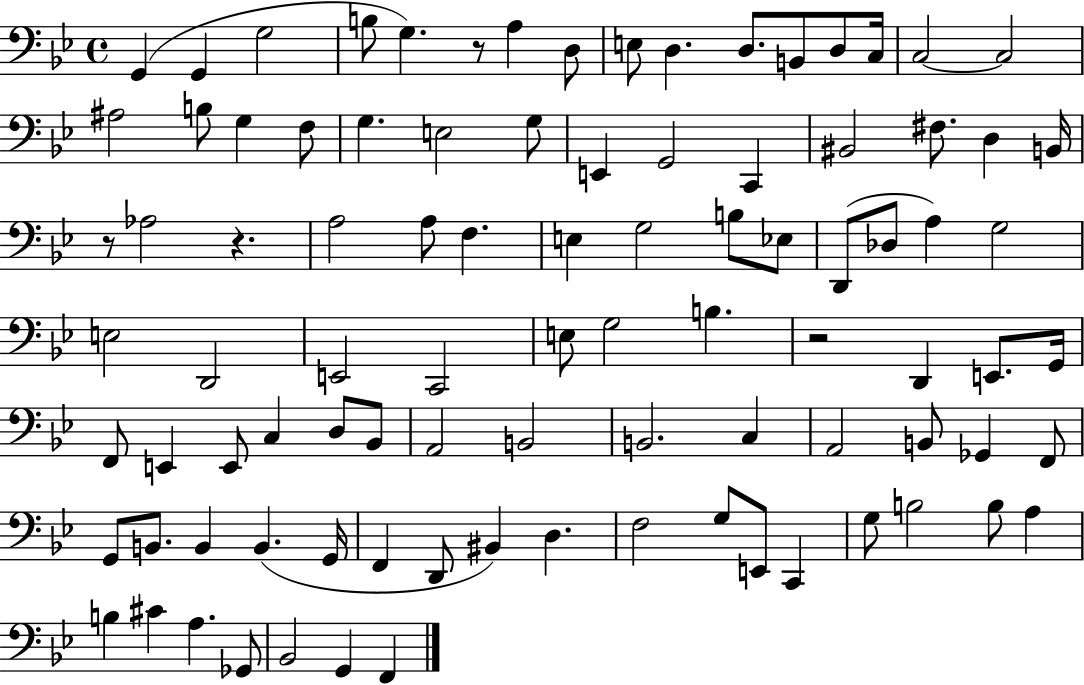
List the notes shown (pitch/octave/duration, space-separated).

G2/q G2/q G3/h B3/e G3/q. R/e A3/q D3/e E3/e D3/q. D3/e. B2/e D3/e C3/s C3/h C3/h A#3/h B3/e G3/q F3/e G3/q. E3/h G3/e E2/q G2/h C2/q B#2/h F#3/e. D3/q B2/s R/e Ab3/h R/q. A3/h A3/e F3/q. E3/q G3/h B3/e Eb3/e D2/e Db3/e A3/q G3/h E3/h D2/h E2/h C2/h E3/e G3/h B3/q. R/h D2/q E2/e. G2/s F2/e E2/q E2/e C3/q D3/e Bb2/e A2/h B2/h B2/h. C3/q A2/h B2/e Gb2/q F2/e G2/e B2/e. B2/q B2/q. G2/s F2/q D2/e B#2/q D3/q. F3/h G3/e E2/e C2/q G3/e B3/h B3/e A3/q B3/q C#4/q A3/q. Gb2/e Bb2/h G2/q F2/q